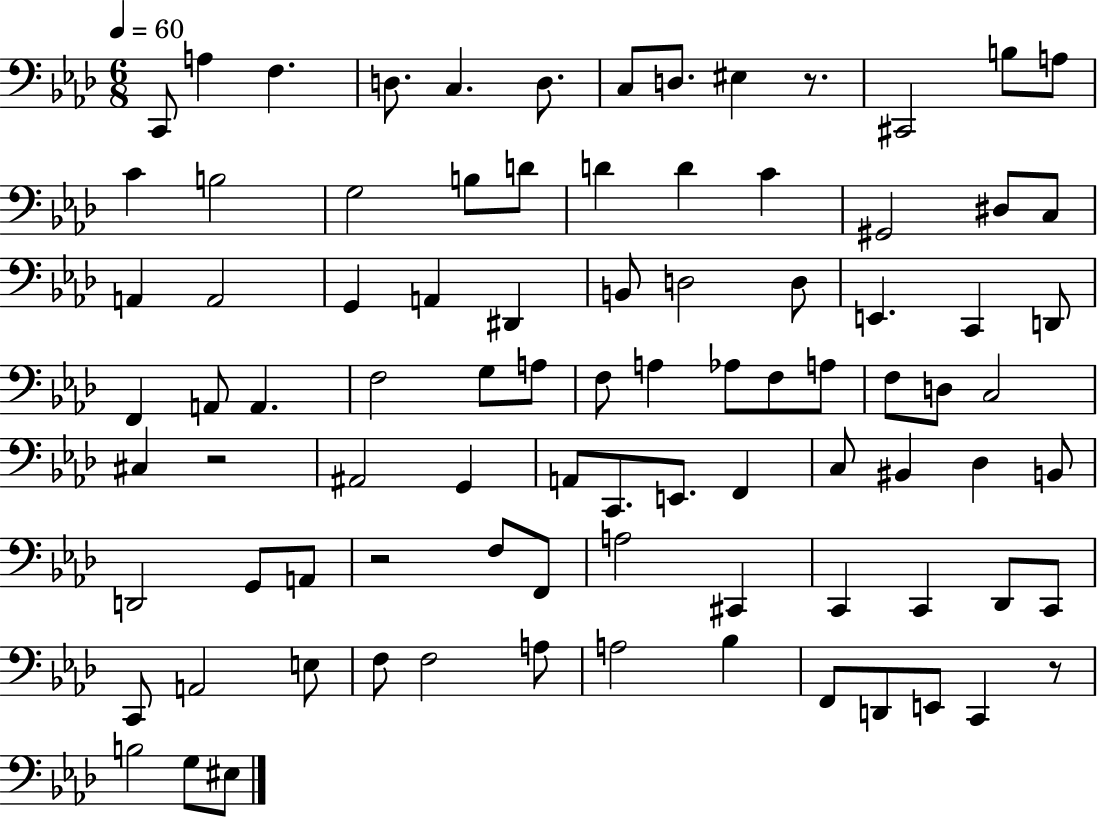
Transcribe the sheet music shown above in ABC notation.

X:1
T:
M:6/8
L:1/8
Q:1/4=60
K:Ab clef=bass
C,, =A,2 F,3 | =D,3/2 C,3 =D,3/2 | C, =D,3/2 ^E,2 z3/2 | ^C,,4 =B, =A, |
C2 =B,4 | G,4 =B, =D | =D2 =D2 C2 | ^G,,4 ^D, C, |
=A,,2 =A,,4 | G,,2 =A,,2 ^D,,2 | =B,, =D,4 =D, | =E,,3 C,,2 =D,, |
F,,2 =A,, =A,,3 | F,4 G, =A, | F, =A,2 _A, F, =A, | F, =D, C,4 |
^C,2 z4 | ^A,,4 G,,2 | =A,, C,,3/2 =E,,3/2 F,,2 | C, ^B,,2 D,2 =B,, |
=D,,4 G,, =A,, | z4 F, F,, | =A,4 ^C,,2 | C,,2 C,,2 D,, C,, |
C,, =A,,4 =E, | F, F,4 =A, | =A,4 B,2 | F,, =D,, =E,, C,,2 z |
=B,4 G, ^E, |]